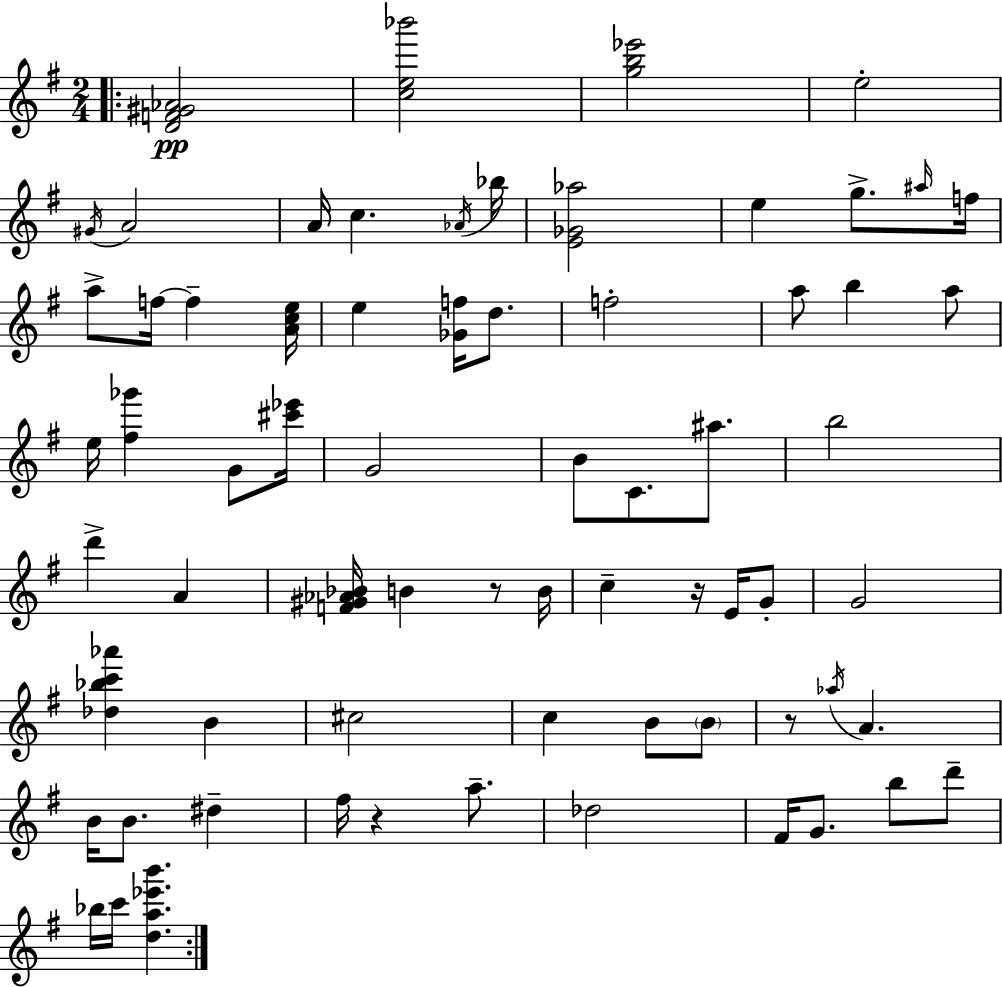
{
  \clef treble
  \numericTimeSignature
  \time 2/4
  \key g \major
  \repeat volta 2 { \bar ".|:" <d' f' gis' aes'>2\pp | <c'' e'' bes'''>2 | <g'' b'' ees'''>2 | e''2-. | \break \acciaccatura { gis'16 } a'2 | a'16 c''4. \acciaccatura { aes'16 } bes''16 | <e' ges' aes''>2 | e''4 g''8.-> \grace { ais''16 } f''16 | \break a''8-> f''16~ f''4-- <a' c'' e''>16 | e''4 <ges' f''>16 d''8. | f''2-. | a''8 b''4 a''8 | \break e''16 <fis'' ges'''>4 g'8 <cis''' ees'''>16 | g'2 | b'8 c'8. ais''8. | b''2 | \break d'''4-> a'4 | <f' gis' aes' bes'>16 b'4 r8 b'16 | c''4-- r16 e'16 g'8-. | g'2 | \break <des'' bes'' c''' aes'''>4 b'4 | cis''2 | c''4 b'8 \parenthesize b'8 | r8 \acciaccatura { aes''16 } a'4. | \break b'16 b'8. dis''4-- | fis''16 r4 a''8.-- | des''2 | fis'16 g'8. b''8 d'''8-- | \break bes''16 c'''16 <d'' a'' ees''' b'''>4. | }
}